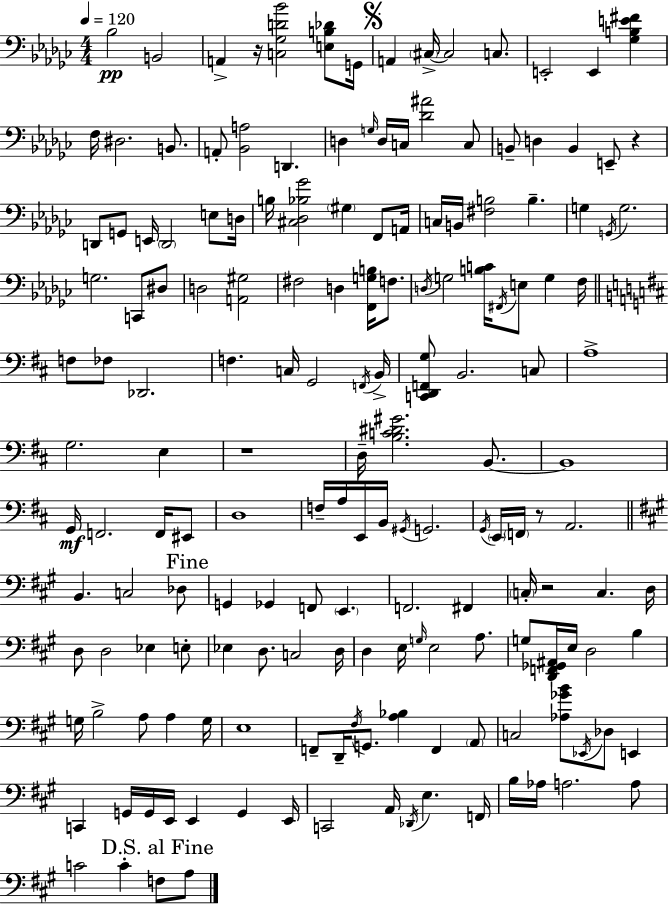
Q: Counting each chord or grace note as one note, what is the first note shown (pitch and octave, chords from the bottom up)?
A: Bb3